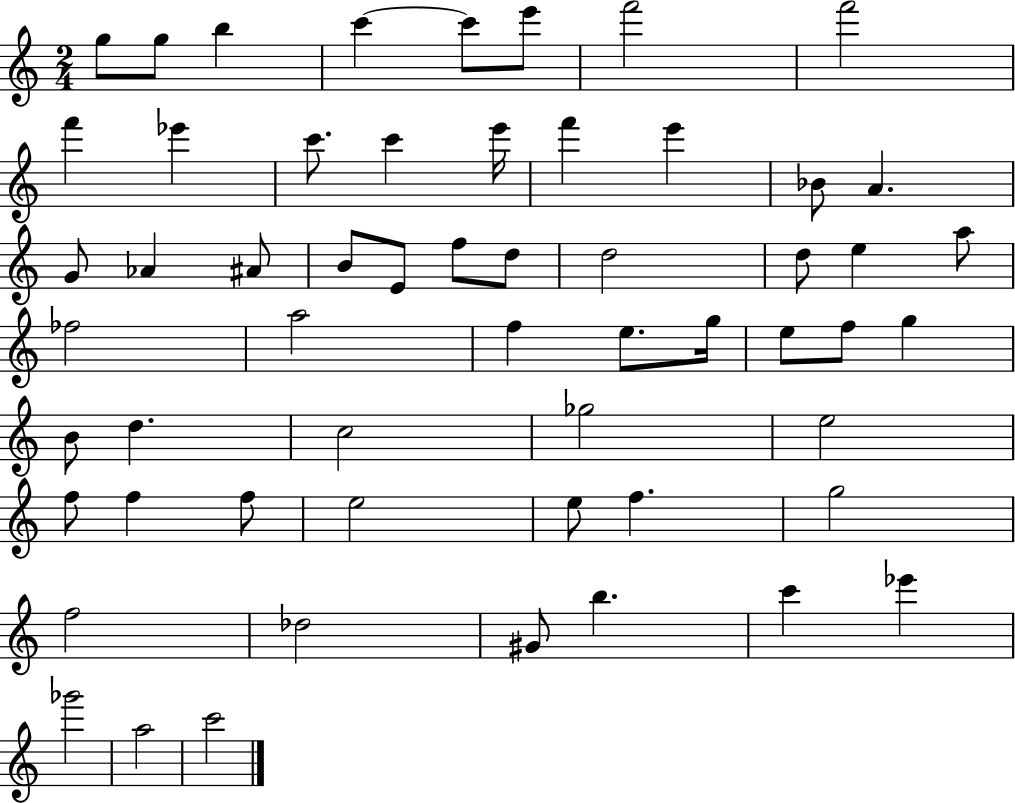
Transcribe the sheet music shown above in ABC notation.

X:1
T:
M:2/4
L:1/8
K:C
g g b2 | c'2- c' e' | f'4 | f'4 |
f'2 _e'2 | c'3/2 c'2 e'/2 | f'2 e'2 | _B A3 |
G _A2 ^A | B E f d | d4 | d e2 a |
_f4 | a4 | f2 e3/2 g/2 | e f g2 |
B d3 | c4 | _g4 | e4 |
f f2 f | e4 | e f3 | g4 |
f4 | _d4 | ^G b3 | c'2 _e'2 |
_g'4 | a4 | c'4 |]